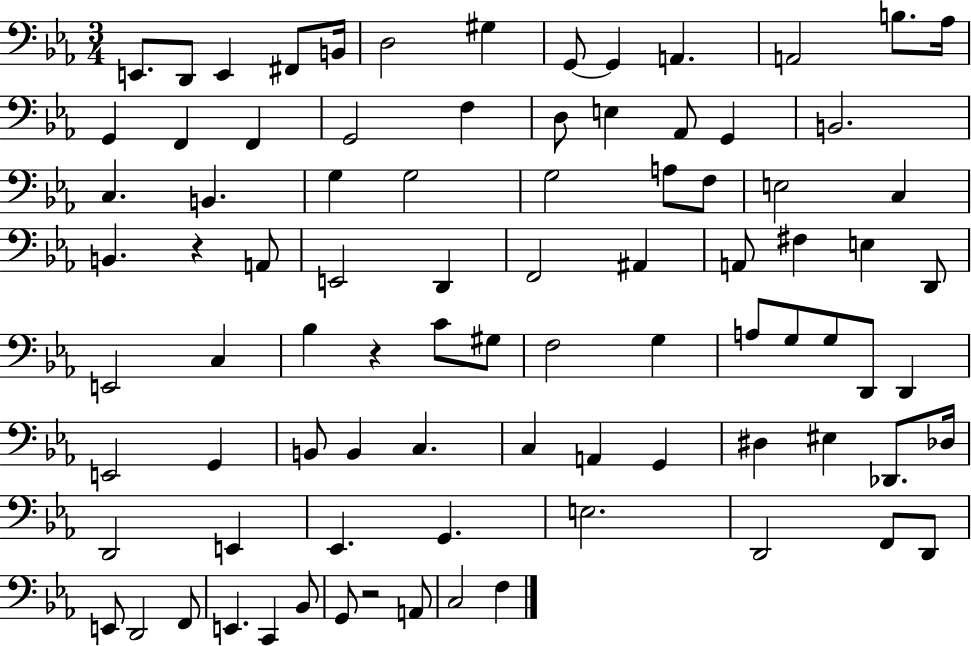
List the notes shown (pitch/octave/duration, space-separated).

E2/e. D2/e E2/q F#2/e B2/s D3/h G#3/q G2/e G2/q A2/q. A2/h B3/e. Ab3/s G2/q F2/q F2/q G2/h F3/q D3/e E3/q Ab2/e G2/q B2/h. C3/q. B2/q. G3/q G3/h G3/h A3/e F3/e E3/h C3/q B2/q. R/q A2/e E2/h D2/q F2/h A#2/q A2/e F#3/q E3/q D2/e E2/h C3/q Bb3/q R/q C4/e G#3/e F3/h G3/q A3/e G3/e G3/e D2/e D2/q E2/h G2/q B2/e B2/q C3/q. C3/q A2/q G2/q D#3/q E#3/q Db2/e. Db3/s D2/h E2/q Eb2/q. G2/q. E3/h. D2/h F2/e D2/e E2/e D2/h F2/e E2/q. C2/q Bb2/e G2/e R/h A2/e C3/h F3/q